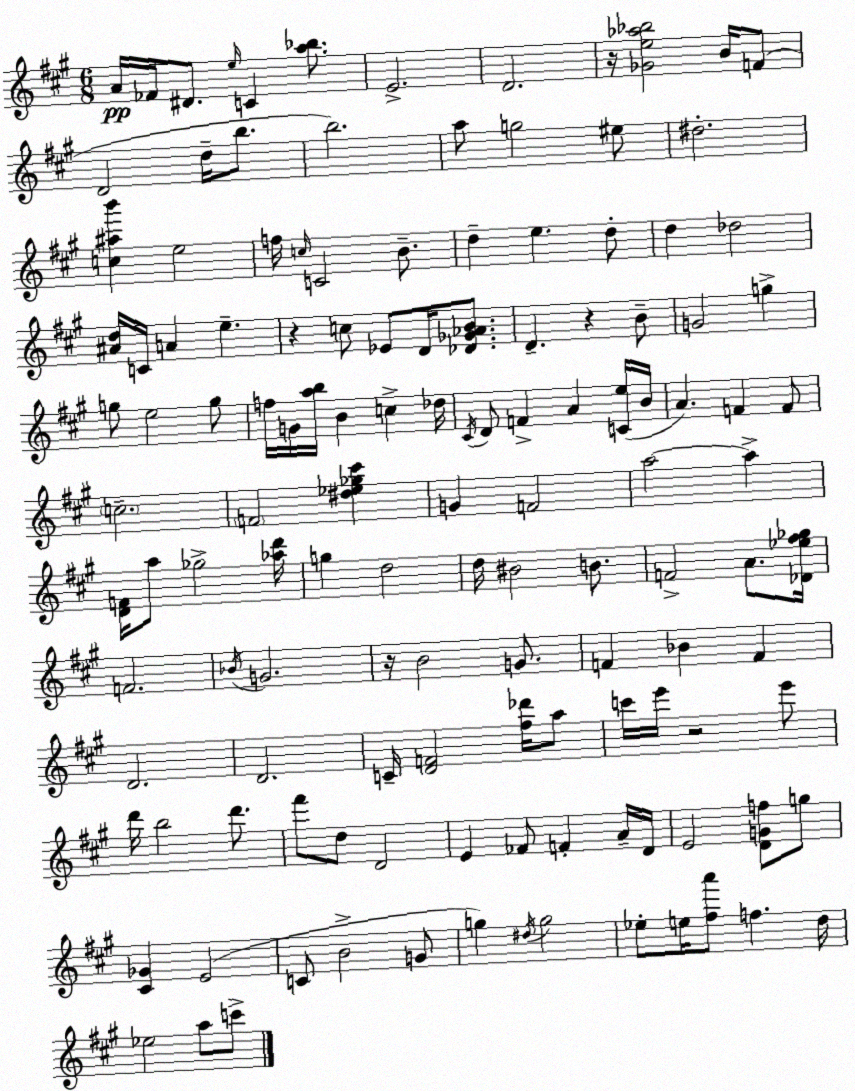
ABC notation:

X:1
T:
M:6/8
L:1/8
K:A
!pp!A/2 _F/2 ^D3/2 {e/2} =C2 [a_b]3/2 | !accent!E6 | D6 | z/2 [_Ge_a_b]4 =B/2 (=F |
D4 !tenuto!d/2 b3/2 | b6) | a =g4 ^e | .^d6 |
[=c^ab']2 e4 | =f/2 {=c/2} =C4 !tenuto!B3/2 | !tenuto!d2 e3 .d | d2 _d4 |
[^Ad]/2 =C/2 =A2 !tenuto!e3 | z2 =c _E D/2 [_D_G_AB]3/2 | !tenuto!D3 z2 !tenuto!B | =G4 !accent!=g2 |
=g e4 =g | =f/2 =G/2 [ab]/2 B2 !accent!=c2 _d/2 | {/C/2} D !accent!=F2 A2 ([=Ce]/2 B/2 | A3) =F2 =F |
!tenuto!=c6 | =F4 [^d_e_gc']2 | =G2 =F4 | a4- !accent!a2 |
[D=F]/2 a !accent!_g4 [_ad']/2 | =g2 d4 | d/2 ^B4 =B3/2 | !accent!=F4 A3/2 [_D_e^f_g]/2 |
=F6 | {/_B/2} =G6 | z/2 B4 =G3/2 | =F2 _B2 =F2 |
D6 | D6 | !tenuto!=C/2 [D=F]4 [^f_d']/2 a | =c'/2 e'/2 z4 e' |
d'/2 b4 d'3/2 | f' d D4 | E2 _F .=F2 !tenuto!A/2 D/2 | E4 [D=G=f] =g |
[C_G]2 (E4 | =C !accent!B4 =G | =g2) {/^d/2} =g4 | ._e =e/2 [fa'] =f3 d/2 |
_e4 a !accent!=c' |]